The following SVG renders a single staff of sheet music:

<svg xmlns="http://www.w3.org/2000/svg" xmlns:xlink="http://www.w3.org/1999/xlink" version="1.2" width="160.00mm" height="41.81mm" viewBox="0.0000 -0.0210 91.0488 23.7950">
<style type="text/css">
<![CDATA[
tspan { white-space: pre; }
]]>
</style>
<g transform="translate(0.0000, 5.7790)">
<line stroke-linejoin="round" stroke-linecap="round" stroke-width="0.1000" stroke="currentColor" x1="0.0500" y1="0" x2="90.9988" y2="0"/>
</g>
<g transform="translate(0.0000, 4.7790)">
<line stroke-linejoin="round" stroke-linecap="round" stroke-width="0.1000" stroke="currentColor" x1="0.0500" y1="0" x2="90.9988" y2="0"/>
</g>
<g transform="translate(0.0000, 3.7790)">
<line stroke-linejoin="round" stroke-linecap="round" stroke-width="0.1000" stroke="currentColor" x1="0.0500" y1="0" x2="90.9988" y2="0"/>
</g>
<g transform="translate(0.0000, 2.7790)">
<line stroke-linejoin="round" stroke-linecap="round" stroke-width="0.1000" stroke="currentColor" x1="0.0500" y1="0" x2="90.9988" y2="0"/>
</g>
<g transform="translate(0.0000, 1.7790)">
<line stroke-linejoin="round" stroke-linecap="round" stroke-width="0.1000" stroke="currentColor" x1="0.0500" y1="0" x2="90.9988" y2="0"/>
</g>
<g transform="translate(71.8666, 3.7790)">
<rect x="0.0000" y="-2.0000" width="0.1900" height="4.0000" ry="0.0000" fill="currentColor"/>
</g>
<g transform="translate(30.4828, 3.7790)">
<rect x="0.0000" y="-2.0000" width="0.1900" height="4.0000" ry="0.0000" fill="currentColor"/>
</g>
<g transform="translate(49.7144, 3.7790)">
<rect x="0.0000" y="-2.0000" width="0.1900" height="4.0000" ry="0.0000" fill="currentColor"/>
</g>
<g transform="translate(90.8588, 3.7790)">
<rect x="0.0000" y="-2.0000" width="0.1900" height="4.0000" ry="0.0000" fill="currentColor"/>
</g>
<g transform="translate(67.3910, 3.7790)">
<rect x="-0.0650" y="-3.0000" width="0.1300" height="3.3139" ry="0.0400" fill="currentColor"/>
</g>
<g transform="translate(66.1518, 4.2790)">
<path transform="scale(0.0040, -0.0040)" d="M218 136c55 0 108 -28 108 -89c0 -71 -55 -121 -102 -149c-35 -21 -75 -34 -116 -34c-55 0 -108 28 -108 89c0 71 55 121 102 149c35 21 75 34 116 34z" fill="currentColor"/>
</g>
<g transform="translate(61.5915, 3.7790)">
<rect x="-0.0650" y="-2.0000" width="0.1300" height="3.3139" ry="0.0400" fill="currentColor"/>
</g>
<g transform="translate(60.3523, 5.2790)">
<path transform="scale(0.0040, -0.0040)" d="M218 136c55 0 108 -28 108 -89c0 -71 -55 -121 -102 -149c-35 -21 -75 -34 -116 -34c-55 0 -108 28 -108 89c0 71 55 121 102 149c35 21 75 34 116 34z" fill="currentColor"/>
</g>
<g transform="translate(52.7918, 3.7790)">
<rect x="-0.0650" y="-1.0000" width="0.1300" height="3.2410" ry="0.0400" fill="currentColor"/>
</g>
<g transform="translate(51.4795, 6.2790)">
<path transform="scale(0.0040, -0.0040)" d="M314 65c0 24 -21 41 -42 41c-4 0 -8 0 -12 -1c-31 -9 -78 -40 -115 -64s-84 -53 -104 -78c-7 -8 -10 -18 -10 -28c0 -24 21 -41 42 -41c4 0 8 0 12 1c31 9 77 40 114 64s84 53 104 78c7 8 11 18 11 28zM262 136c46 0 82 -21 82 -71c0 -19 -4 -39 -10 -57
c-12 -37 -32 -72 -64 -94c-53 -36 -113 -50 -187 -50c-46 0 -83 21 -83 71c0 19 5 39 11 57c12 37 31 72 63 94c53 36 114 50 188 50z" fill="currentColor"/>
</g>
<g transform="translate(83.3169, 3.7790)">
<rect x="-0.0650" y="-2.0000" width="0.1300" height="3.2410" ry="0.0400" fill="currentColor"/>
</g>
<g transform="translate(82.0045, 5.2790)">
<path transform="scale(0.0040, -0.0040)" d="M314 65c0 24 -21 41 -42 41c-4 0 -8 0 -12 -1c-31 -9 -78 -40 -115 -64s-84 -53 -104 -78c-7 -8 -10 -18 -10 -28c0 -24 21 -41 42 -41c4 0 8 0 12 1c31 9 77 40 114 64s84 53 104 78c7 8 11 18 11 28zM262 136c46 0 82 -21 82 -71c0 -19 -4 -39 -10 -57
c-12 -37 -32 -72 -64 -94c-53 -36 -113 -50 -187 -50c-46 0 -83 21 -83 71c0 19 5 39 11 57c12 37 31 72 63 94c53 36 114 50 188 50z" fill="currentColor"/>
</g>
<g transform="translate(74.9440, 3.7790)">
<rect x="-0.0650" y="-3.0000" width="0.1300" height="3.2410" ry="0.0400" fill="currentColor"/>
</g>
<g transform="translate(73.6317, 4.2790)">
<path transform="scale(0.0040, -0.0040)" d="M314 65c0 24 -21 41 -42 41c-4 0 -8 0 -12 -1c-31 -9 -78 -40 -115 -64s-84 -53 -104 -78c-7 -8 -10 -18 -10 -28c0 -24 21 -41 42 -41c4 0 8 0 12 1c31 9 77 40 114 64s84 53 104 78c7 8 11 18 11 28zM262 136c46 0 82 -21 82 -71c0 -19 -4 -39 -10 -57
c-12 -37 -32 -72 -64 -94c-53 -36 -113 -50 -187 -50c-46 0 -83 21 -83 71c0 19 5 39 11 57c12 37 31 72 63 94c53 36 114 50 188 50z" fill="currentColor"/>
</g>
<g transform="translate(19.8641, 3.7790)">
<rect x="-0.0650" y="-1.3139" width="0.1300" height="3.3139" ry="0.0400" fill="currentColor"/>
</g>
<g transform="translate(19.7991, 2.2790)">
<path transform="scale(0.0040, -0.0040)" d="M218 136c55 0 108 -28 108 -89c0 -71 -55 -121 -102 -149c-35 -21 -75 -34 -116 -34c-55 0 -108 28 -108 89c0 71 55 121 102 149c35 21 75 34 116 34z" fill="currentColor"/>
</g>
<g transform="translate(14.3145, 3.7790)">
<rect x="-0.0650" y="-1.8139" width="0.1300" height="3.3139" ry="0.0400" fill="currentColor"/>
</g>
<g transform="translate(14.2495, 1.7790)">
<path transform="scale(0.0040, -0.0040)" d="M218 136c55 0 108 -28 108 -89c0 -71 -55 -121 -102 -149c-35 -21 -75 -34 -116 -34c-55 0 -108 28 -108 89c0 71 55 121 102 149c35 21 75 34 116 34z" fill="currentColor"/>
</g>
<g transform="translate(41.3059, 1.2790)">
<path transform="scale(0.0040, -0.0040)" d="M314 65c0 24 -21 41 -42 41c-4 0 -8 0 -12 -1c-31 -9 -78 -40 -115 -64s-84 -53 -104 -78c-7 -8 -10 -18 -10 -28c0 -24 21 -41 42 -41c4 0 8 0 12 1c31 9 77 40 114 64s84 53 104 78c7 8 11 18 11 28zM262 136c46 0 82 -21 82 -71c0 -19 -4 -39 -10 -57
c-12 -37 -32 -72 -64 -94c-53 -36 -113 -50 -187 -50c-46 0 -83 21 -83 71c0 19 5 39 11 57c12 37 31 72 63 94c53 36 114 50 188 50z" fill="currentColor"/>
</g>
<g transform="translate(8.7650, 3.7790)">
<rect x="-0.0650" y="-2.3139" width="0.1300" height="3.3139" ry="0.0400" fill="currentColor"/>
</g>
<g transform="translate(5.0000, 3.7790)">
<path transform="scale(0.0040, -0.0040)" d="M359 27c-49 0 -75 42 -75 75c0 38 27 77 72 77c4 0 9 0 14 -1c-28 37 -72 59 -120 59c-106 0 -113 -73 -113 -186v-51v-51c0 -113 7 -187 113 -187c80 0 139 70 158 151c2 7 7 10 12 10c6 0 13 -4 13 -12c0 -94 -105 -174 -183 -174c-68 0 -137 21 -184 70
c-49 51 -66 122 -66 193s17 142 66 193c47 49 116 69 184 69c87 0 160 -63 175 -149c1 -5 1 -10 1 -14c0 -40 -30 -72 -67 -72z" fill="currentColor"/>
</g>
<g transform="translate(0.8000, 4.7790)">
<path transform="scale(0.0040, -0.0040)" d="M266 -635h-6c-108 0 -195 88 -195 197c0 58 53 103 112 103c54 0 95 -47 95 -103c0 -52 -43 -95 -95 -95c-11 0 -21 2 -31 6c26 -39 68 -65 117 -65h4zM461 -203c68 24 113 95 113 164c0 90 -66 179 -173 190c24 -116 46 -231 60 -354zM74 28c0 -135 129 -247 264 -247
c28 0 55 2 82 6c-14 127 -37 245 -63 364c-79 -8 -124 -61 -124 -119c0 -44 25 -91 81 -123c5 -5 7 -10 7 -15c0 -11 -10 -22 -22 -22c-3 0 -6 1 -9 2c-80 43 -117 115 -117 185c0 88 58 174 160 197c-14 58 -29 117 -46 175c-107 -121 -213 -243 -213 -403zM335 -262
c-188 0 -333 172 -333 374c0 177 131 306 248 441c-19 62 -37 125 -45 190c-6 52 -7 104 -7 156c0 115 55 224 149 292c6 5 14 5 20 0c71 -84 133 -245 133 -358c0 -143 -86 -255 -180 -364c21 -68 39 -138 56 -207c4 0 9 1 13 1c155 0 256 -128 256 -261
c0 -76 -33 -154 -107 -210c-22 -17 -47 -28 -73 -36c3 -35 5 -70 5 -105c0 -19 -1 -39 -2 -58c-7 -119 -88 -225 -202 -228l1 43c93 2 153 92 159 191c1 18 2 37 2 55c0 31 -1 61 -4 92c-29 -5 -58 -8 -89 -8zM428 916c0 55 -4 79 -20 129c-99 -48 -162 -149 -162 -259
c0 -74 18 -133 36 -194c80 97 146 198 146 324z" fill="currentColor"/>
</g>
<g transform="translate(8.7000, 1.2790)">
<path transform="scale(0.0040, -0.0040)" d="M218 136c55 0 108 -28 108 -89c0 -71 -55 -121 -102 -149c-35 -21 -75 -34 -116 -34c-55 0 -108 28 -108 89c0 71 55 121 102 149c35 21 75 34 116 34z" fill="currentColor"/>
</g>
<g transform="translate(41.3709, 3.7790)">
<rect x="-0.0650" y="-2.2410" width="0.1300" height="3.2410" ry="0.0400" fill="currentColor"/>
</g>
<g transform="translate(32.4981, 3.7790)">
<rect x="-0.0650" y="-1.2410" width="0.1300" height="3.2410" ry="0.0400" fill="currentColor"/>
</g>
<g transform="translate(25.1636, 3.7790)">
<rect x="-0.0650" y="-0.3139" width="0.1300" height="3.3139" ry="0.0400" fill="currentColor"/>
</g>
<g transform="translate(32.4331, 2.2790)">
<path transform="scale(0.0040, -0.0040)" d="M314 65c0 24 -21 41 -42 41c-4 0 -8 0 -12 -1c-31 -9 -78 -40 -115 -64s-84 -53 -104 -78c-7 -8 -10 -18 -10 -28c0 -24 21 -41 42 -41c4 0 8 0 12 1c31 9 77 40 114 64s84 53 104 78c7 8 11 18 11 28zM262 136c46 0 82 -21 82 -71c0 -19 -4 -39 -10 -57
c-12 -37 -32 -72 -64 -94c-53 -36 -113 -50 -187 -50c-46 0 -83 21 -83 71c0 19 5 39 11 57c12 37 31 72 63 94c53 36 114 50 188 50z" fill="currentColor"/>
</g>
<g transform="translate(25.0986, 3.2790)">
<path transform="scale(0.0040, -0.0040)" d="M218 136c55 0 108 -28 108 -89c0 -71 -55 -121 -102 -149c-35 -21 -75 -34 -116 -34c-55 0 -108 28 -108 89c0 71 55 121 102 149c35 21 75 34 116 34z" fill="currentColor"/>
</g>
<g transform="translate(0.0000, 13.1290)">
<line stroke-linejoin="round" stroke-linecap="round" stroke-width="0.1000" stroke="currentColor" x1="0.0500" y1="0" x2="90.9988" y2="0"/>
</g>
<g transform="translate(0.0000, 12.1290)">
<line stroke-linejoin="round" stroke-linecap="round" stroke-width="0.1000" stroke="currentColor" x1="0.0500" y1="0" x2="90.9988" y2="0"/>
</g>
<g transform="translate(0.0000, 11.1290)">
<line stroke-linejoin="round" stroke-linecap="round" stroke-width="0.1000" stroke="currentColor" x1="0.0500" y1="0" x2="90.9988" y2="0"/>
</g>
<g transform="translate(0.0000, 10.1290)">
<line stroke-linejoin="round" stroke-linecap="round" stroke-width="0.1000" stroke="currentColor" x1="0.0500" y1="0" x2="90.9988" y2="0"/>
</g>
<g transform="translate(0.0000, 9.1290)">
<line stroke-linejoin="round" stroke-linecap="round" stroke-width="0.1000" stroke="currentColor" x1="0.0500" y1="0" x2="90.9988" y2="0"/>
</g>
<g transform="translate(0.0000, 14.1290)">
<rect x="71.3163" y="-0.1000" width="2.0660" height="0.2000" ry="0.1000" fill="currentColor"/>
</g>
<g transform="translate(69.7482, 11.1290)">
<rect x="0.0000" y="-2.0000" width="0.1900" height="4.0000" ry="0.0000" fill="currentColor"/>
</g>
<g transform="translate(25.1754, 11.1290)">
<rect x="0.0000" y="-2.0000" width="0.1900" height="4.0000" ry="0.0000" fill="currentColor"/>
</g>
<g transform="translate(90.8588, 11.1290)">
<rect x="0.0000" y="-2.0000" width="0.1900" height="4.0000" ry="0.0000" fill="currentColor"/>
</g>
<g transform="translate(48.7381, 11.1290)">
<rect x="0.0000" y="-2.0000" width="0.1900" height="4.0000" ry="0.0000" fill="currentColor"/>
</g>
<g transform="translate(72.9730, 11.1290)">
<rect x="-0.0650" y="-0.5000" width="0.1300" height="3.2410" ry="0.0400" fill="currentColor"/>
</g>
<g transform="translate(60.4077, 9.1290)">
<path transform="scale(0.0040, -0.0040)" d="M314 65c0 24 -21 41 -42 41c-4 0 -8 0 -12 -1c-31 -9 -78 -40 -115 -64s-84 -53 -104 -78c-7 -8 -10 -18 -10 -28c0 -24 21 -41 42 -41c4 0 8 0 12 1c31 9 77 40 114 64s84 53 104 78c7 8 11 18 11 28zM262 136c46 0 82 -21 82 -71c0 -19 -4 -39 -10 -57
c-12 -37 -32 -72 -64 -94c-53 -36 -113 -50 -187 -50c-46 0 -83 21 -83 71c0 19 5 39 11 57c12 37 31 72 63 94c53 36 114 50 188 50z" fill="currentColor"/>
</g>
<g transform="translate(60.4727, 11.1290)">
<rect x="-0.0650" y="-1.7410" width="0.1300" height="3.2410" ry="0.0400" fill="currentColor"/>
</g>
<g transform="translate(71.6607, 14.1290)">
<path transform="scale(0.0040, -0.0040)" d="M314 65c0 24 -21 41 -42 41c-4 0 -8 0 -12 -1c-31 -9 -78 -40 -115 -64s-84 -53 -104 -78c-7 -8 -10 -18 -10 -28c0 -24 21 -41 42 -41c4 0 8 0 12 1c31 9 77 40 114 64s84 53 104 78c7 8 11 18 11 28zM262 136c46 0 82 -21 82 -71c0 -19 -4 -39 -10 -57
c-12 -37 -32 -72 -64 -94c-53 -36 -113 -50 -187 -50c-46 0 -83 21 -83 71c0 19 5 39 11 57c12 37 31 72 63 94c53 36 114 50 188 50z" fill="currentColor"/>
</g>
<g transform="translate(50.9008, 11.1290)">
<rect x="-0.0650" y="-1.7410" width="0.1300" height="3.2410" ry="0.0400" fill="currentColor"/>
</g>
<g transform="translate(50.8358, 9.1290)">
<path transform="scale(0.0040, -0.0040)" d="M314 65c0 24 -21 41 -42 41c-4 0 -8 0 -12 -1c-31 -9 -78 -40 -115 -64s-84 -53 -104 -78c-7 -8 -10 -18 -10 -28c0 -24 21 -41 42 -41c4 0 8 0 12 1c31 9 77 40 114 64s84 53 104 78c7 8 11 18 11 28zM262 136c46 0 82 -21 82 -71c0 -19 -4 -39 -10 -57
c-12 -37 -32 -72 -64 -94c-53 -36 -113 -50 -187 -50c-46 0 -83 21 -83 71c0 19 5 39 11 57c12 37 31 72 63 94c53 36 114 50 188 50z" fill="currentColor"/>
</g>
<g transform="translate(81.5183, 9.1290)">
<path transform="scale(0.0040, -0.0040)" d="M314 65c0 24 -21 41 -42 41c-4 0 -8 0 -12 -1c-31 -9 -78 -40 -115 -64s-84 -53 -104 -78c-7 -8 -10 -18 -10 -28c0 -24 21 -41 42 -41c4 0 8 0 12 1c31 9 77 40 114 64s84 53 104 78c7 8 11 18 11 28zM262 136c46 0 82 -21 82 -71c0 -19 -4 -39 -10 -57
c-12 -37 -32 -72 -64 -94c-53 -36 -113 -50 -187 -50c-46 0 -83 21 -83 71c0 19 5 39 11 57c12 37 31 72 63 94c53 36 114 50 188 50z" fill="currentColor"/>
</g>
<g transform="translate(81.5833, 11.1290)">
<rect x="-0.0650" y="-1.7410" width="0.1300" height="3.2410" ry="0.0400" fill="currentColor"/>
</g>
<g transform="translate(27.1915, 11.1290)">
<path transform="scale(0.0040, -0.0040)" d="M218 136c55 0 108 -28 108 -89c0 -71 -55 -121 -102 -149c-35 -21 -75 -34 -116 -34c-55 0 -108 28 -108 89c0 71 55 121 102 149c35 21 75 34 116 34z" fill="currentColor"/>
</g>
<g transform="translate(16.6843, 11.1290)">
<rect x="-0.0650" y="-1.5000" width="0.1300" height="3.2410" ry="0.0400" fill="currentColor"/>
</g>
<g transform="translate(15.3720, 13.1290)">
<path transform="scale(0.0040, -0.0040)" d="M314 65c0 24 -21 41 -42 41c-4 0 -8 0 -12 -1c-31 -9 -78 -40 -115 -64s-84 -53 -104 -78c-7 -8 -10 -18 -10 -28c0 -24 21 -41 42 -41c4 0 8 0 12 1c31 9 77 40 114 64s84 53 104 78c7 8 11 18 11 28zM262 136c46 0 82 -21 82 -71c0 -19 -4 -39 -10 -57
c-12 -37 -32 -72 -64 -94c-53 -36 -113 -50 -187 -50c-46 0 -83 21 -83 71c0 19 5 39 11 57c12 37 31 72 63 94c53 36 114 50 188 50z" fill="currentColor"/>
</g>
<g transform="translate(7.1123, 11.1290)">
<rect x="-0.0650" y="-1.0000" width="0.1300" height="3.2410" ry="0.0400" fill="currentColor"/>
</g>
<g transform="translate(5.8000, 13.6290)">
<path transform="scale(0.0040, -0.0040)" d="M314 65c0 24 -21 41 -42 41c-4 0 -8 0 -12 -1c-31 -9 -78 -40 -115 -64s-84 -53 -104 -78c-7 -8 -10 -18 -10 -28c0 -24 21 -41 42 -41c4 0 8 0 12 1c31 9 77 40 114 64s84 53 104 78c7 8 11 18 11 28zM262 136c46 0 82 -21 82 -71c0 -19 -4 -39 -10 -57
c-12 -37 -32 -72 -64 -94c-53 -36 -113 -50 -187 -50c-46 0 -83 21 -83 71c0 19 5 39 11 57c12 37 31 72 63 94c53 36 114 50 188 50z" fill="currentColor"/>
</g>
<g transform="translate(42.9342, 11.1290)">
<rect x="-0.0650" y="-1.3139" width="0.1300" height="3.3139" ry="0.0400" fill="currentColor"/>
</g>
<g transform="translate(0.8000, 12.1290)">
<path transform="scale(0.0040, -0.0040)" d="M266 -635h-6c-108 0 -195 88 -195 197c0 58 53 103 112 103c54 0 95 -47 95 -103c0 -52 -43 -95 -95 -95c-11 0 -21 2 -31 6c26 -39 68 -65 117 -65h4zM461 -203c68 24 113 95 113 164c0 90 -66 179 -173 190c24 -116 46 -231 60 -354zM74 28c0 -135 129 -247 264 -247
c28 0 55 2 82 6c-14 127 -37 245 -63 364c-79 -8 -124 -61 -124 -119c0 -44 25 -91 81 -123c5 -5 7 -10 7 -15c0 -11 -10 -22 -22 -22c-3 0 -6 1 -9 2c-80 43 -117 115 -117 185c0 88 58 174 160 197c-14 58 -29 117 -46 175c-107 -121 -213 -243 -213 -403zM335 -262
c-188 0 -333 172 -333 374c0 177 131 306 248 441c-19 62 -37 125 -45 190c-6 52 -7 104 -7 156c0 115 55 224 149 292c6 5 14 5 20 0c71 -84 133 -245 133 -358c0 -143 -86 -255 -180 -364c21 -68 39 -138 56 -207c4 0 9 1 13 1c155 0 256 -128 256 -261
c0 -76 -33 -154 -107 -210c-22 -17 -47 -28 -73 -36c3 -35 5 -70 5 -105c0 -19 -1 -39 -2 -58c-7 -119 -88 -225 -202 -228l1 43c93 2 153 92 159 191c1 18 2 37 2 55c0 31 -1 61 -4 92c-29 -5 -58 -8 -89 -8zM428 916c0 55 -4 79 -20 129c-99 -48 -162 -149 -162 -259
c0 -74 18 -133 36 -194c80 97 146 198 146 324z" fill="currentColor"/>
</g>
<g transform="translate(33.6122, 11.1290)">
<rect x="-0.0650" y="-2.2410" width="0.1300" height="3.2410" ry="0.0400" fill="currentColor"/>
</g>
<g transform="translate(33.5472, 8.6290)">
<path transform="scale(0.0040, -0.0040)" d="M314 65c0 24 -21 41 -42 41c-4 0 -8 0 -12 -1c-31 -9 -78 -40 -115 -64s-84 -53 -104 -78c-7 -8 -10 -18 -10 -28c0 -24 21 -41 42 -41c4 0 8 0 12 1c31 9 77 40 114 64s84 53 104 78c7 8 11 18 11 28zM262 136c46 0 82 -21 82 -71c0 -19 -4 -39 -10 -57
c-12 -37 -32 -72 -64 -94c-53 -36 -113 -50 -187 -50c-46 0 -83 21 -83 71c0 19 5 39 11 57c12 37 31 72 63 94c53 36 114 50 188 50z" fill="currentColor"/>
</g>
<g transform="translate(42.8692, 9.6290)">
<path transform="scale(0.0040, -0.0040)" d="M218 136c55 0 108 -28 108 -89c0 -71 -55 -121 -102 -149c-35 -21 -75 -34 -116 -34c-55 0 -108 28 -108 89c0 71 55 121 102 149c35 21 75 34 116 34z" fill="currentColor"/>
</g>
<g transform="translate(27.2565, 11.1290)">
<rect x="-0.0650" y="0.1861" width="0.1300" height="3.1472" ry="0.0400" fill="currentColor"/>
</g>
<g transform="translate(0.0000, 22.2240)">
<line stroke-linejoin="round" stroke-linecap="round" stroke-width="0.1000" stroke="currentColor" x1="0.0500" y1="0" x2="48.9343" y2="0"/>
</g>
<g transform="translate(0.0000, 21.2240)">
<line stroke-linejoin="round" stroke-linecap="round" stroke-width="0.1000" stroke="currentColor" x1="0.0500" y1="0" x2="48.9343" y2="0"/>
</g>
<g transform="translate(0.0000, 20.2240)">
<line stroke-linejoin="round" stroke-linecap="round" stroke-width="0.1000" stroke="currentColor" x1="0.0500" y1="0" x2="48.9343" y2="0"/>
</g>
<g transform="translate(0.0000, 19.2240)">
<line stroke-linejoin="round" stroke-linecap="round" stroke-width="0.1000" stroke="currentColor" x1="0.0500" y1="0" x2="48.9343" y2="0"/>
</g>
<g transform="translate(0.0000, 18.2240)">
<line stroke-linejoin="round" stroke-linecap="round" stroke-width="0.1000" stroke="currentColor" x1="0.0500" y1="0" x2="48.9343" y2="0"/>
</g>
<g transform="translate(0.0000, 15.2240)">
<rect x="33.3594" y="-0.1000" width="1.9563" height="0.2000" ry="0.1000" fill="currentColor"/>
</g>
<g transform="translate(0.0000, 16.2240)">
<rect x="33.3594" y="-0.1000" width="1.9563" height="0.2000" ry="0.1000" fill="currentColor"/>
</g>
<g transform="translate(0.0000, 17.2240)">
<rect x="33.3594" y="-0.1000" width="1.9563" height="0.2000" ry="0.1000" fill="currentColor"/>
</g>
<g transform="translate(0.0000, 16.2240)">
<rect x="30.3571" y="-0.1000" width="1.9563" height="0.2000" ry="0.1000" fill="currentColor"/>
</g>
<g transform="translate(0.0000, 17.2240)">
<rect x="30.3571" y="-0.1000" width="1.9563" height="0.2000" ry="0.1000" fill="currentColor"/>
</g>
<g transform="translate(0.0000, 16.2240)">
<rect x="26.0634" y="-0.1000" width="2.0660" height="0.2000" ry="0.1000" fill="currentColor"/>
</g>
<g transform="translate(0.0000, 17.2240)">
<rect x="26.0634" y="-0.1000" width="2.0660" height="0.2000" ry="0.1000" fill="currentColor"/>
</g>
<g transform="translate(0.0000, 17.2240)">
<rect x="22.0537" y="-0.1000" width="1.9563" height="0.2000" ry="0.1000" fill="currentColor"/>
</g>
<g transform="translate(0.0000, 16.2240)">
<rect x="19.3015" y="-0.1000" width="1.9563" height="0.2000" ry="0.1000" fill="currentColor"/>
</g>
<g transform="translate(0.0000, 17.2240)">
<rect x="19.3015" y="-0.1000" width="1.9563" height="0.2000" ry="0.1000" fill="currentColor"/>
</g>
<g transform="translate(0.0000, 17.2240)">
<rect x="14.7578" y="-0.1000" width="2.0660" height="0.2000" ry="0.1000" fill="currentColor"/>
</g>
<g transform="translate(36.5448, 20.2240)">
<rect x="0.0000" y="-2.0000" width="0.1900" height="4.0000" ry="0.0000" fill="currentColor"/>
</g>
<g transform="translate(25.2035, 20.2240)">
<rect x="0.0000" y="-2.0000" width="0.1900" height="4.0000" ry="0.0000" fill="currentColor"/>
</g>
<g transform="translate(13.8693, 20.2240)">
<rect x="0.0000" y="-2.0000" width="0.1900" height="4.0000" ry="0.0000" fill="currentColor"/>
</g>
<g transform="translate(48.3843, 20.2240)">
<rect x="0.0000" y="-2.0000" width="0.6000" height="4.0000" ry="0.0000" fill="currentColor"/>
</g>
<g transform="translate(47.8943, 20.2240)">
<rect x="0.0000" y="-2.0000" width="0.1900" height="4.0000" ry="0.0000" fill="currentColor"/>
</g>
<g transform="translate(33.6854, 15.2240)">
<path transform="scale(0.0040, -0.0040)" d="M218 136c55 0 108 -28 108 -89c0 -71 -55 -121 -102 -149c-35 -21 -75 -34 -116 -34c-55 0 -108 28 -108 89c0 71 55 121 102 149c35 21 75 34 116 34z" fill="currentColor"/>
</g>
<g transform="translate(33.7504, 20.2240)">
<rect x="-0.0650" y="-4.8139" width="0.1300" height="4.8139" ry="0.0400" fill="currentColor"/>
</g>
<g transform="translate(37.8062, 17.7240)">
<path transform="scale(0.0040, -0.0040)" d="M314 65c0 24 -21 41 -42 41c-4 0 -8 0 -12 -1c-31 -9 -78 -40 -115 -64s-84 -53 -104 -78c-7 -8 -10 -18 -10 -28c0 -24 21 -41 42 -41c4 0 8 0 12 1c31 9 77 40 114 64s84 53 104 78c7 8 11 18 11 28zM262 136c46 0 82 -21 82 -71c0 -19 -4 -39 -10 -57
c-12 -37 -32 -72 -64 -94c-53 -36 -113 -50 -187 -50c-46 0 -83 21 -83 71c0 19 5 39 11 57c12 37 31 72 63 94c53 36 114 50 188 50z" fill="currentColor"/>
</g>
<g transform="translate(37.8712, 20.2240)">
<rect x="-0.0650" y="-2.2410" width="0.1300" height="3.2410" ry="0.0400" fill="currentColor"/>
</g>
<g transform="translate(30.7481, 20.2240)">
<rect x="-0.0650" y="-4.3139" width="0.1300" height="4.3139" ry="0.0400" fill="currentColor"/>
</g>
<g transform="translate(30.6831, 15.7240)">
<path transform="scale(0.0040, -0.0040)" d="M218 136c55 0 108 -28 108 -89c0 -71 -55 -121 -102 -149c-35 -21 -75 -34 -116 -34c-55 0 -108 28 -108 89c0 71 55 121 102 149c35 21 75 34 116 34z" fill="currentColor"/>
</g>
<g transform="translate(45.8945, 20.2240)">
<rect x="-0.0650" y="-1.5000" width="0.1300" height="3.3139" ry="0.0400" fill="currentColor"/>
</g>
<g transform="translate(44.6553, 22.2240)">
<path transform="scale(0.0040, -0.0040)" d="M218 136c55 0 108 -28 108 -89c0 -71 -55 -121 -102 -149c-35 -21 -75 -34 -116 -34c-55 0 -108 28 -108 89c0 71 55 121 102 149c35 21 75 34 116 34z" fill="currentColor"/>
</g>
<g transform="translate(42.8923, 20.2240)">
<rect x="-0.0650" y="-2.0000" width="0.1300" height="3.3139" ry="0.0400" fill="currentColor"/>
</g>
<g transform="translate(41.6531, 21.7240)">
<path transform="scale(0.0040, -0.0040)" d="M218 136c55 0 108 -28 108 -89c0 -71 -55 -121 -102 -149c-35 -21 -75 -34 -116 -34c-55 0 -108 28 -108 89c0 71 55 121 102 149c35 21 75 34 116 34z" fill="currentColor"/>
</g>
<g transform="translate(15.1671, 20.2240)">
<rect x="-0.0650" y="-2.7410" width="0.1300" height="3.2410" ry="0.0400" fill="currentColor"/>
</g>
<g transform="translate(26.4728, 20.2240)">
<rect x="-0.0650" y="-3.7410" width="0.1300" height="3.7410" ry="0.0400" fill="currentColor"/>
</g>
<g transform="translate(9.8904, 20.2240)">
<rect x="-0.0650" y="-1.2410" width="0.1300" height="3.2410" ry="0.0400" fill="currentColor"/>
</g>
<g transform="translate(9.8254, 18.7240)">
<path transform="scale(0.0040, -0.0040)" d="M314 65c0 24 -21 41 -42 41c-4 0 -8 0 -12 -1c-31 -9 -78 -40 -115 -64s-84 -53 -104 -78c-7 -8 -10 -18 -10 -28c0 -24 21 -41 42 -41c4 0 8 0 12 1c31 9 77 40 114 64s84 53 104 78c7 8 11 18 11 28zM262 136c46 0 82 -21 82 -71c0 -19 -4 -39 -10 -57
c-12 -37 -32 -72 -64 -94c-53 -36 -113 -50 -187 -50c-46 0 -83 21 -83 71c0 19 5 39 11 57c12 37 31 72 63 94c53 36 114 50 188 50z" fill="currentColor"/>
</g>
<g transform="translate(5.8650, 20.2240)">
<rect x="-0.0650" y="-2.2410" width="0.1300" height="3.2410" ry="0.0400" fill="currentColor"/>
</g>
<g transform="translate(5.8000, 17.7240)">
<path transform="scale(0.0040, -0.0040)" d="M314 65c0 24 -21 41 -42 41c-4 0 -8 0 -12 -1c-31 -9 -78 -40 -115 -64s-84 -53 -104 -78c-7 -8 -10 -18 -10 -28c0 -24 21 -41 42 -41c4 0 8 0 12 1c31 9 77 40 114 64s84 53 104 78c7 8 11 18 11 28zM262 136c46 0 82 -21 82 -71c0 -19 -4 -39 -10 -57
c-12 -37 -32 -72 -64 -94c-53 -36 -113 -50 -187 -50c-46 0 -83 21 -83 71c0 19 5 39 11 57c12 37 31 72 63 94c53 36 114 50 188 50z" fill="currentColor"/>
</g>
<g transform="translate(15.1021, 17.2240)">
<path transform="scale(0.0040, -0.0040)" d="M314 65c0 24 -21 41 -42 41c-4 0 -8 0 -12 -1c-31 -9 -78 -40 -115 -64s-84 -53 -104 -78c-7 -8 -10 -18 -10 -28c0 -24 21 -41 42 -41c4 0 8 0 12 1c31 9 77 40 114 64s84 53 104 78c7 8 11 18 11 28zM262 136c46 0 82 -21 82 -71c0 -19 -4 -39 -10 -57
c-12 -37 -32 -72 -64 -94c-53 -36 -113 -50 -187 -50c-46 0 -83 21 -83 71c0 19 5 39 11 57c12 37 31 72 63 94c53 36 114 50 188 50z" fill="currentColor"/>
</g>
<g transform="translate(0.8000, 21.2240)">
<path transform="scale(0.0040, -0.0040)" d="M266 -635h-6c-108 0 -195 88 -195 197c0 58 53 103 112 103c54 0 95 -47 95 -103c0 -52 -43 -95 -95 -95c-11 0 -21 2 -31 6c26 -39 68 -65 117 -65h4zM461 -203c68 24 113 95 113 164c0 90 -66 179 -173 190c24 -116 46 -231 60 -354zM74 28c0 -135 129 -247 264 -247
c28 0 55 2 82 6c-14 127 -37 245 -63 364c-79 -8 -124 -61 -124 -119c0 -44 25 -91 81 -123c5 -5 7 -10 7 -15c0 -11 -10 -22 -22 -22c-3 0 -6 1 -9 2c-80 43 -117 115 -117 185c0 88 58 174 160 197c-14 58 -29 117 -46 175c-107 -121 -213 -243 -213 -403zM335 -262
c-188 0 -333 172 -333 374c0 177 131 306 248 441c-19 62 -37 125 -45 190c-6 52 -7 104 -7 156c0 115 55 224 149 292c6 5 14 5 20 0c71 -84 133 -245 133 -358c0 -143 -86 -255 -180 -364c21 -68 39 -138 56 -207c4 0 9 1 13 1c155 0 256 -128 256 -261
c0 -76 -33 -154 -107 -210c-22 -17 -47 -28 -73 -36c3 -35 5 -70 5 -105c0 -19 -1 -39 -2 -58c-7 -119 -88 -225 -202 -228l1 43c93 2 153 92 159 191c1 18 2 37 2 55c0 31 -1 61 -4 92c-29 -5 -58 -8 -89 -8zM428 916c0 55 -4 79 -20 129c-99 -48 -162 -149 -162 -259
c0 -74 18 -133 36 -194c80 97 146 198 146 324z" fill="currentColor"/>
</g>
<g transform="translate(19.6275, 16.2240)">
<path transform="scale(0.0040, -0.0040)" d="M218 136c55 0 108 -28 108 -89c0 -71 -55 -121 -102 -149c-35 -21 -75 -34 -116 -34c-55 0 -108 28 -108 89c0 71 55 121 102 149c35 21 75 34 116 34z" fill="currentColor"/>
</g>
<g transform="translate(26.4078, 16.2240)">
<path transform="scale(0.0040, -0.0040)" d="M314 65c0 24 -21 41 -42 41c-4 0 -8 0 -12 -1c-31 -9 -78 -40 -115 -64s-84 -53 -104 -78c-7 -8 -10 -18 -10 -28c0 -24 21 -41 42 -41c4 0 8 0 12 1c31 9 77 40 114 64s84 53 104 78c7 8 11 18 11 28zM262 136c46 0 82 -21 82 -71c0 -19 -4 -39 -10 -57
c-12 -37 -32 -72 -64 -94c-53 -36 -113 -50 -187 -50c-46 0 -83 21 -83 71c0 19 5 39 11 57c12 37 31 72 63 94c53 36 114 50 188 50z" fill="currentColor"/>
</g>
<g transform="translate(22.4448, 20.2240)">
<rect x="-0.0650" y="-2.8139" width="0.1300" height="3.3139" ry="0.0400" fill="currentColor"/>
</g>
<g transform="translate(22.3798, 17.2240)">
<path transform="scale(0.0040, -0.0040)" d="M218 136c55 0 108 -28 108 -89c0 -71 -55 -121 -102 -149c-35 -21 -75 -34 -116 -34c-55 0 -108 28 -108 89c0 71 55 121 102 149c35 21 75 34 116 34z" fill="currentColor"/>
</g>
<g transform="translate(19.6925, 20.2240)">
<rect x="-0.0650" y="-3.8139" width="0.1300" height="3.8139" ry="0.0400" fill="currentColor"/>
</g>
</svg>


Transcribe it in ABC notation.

X:1
T:
M:C
L:1/8
K:C
g2 f2 e2 c2 | e4 g4 | D4 F2 A2 | A4 F4 |
D4 E4 | B2 g4 e2 | f4 f4 | C4 f4 |
g4 e4 | a4 c'2 a2 | c'4 d'2 e'2 | g4 F2 E2 |]